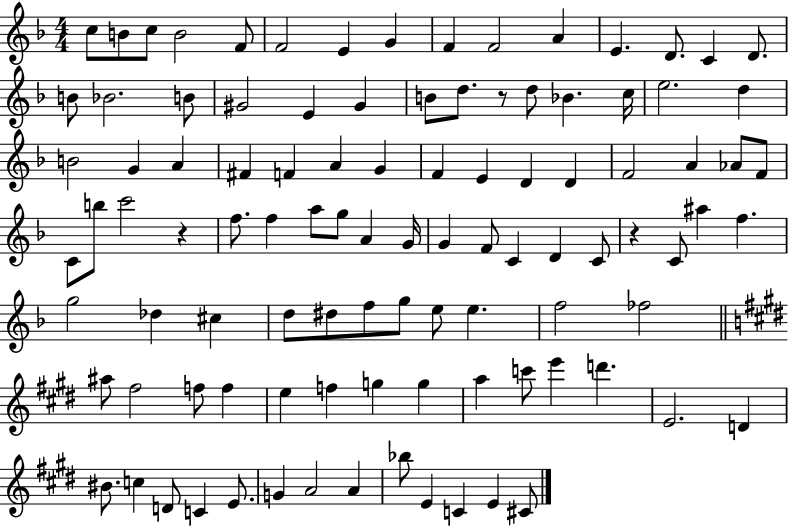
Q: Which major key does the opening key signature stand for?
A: F major